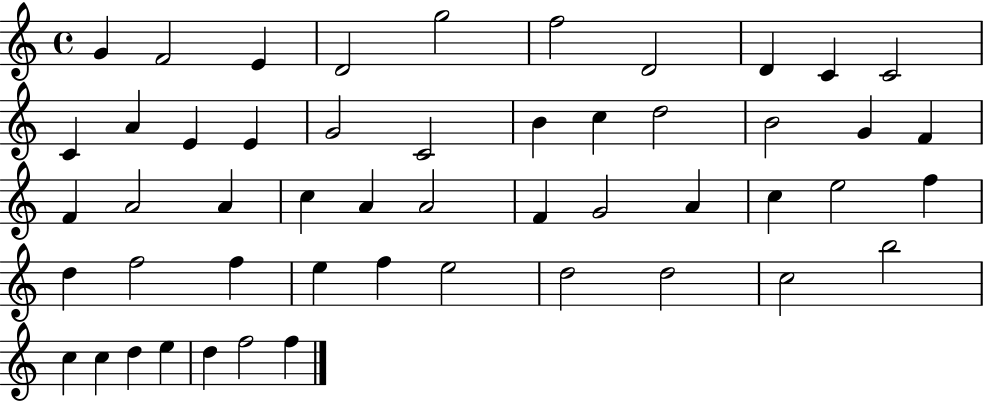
{
  \clef treble
  \time 4/4
  \defaultTimeSignature
  \key c \major
  g'4 f'2 e'4 | d'2 g''2 | f''2 d'2 | d'4 c'4 c'2 | \break c'4 a'4 e'4 e'4 | g'2 c'2 | b'4 c''4 d''2 | b'2 g'4 f'4 | \break f'4 a'2 a'4 | c''4 a'4 a'2 | f'4 g'2 a'4 | c''4 e''2 f''4 | \break d''4 f''2 f''4 | e''4 f''4 e''2 | d''2 d''2 | c''2 b''2 | \break c''4 c''4 d''4 e''4 | d''4 f''2 f''4 | \bar "|."
}